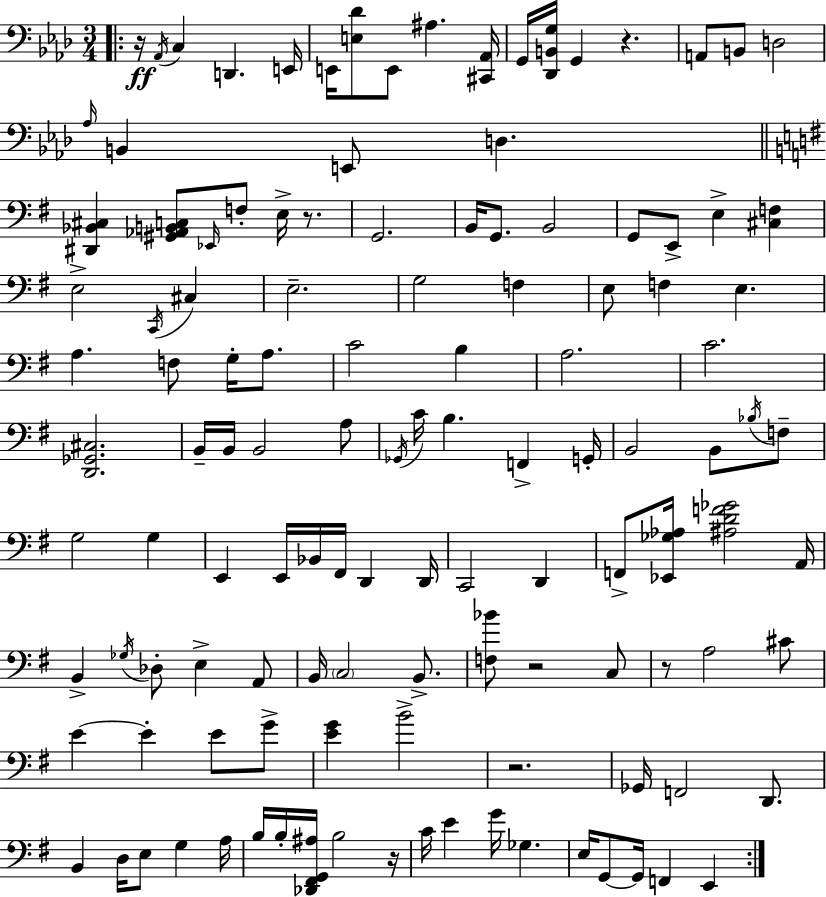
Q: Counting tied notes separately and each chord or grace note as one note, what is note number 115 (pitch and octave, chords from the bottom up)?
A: F2